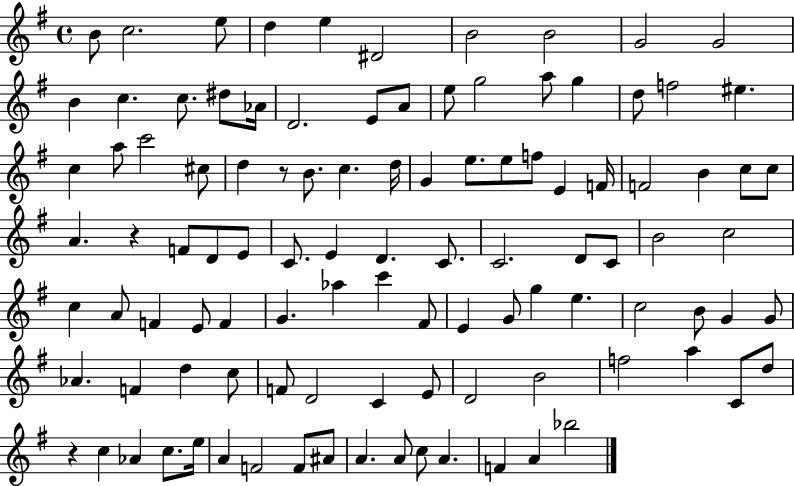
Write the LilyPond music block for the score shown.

{
  \clef treble
  \time 4/4
  \defaultTimeSignature
  \key g \major
  b'8 c''2. e''8 | d''4 e''4 dis'2 | b'2 b'2 | g'2 g'2 | \break b'4 c''4. c''8. dis''8 aes'16 | d'2. e'8 a'8 | e''8 g''2 a''8 g''4 | d''8 f''2 eis''4. | \break c''4 a''8 c'''2 cis''8 | d''4 r8 b'8. c''4. d''16 | g'4 e''8. e''8 f''8 e'4 f'16 | f'2 b'4 c''8 c''8 | \break a'4. r4 f'8 d'8 e'8 | c'8. e'4 d'4. c'8. | c'2. d'8 c'8 | b'2 c''2 | \break c''4 a'8 f'4 e'8 f'4 | g'4. aes''4 c'''4 fis'8 | e'4 g'8 g''4 e''4. | c''2 b'8 g'4 g'8 | \break aes'4. f'4 d''4 c''8 | f'8 d'2 c'4 e'8 | d'2 b'2 | f''2 a''4 c'8 d''8 | \break r4 c''4 aes'4 c''8. e''16 | a'4 f'2 f'8 ais'8 | a'4. a'8 c''8 a'4. | f'4 a'4 bes''2 | \break \bar "|."
}